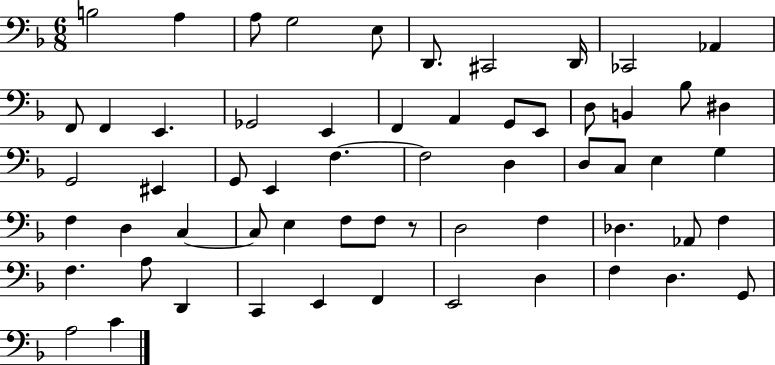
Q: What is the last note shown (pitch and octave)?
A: C4